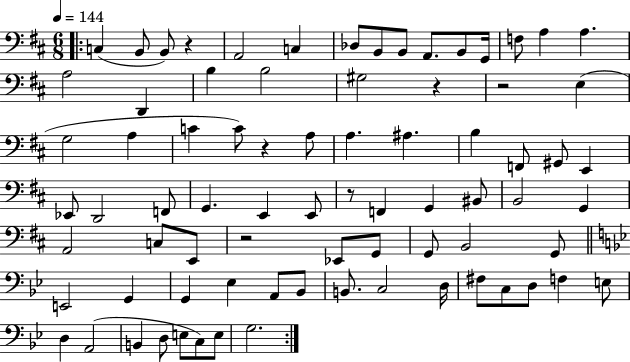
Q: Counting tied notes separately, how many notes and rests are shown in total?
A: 78